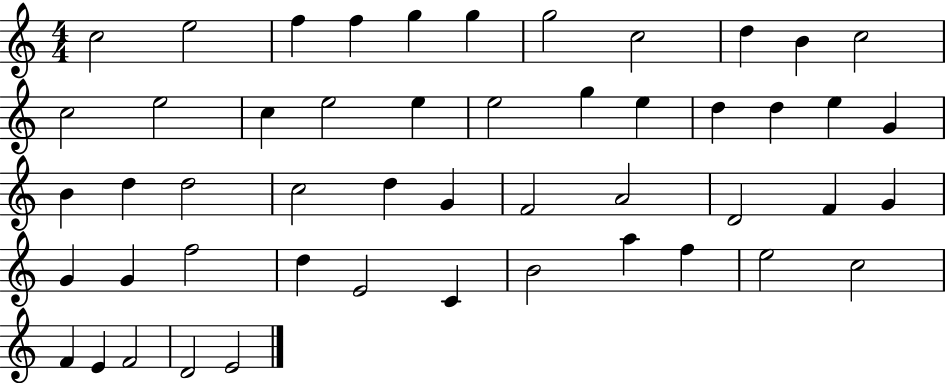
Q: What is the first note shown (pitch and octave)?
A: C5